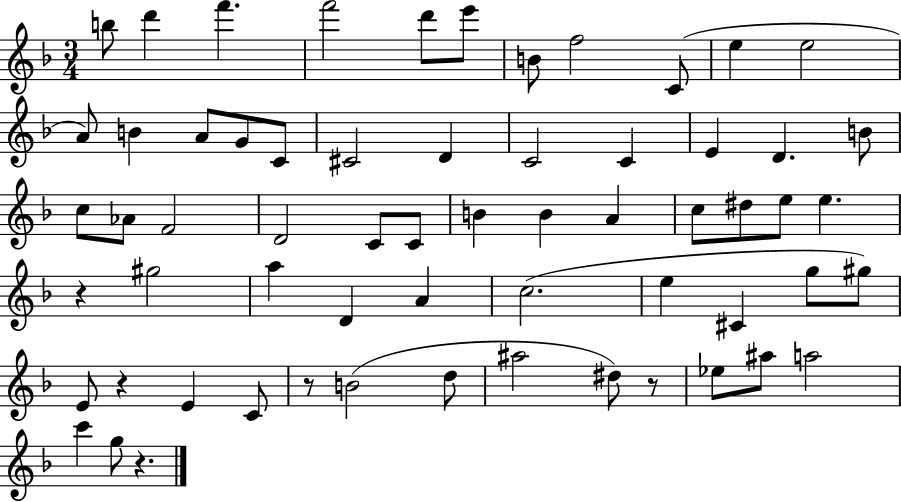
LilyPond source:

{
  \clef treble
  \numericTimeSignature
  \time 3/4
  \key f \major
  b''8 d'''4 f'''4. | f'''2 d'''8 e'''8 | b'8 f''2 c'8( | e''4 e''2 | \break a'8) b'4 a'8 g'8 c'8 | cis'2 d'4 | c'2 c'4 | e'4 d'4. b'8 | \break c''8 aes'8 f'2 | d'2 c'8 c'8 | b'4 b'4 a'4 | c''8 dis''8 e''8 e''4. | \break r4 gis''2 | a''4 d'4 a'4 | c''2.( | e''4 cis'4 g''8 gis''8) | \break e'8 r4 e'4 c'8 | r8 b'2( d''8 | ais''2 dis''8) r8 | ees''8 ais''8 a''2 | \break c'''4 g''8 r4. | \bar "|."
}